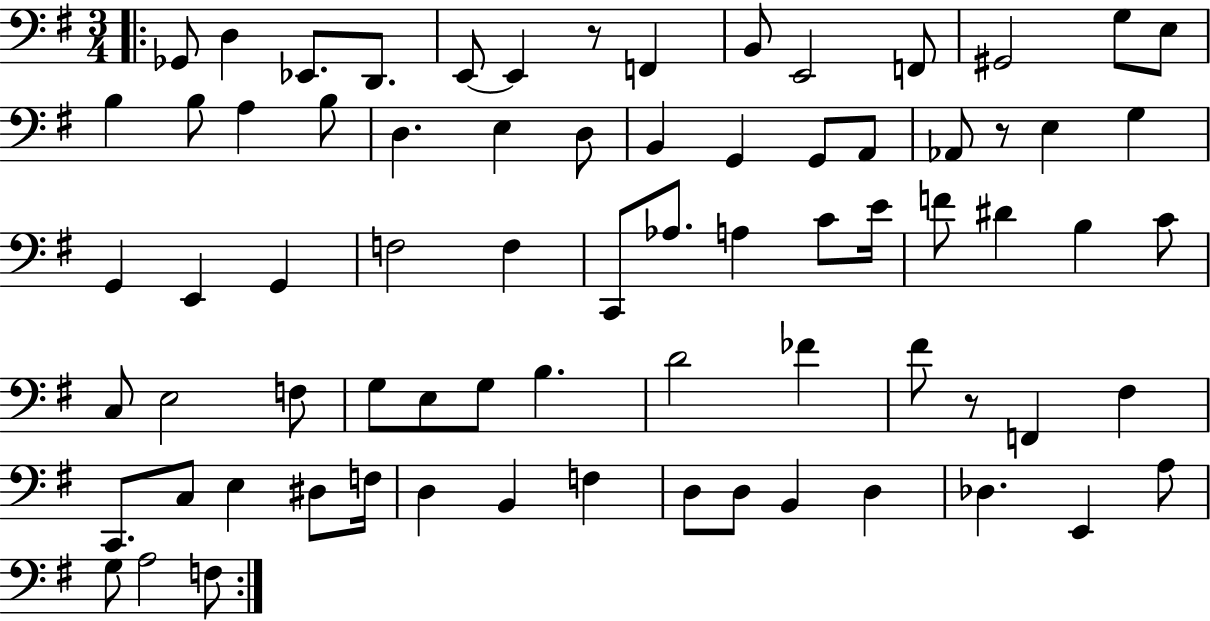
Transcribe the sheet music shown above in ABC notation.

X:1
T:
M:3/4
L:1/8
K:G clef=bass
|: _G,, D,2 _E,,3/2 D,,3/2 | E,,- E,,2 z =F,,2 | B,, E,,4 =F,, | ^G,,4 =G, E, |
B,2 B, A,2 B, | D,3 E,2 D, | B,,2 G,,2 G,, A,, | _A,, z E,2 G,2 |
G,,2 E,,2 G,,2 | =F,4 =F,2 | C,, _A,3/2 =A,2 C E/2 | =F ^D2 B,2 C |
C, E,4 =F, | G, E, G, B,3 | D4 _F2 | F z =F,,2 ^F,2 |
C,,3/2 C, E,2 ^D, =F,/2 | D,2 B,,2 =F,2 | D, D, B,,2 D,2 | _D,3 E,,2 A, |
G, A,4 =F, :|